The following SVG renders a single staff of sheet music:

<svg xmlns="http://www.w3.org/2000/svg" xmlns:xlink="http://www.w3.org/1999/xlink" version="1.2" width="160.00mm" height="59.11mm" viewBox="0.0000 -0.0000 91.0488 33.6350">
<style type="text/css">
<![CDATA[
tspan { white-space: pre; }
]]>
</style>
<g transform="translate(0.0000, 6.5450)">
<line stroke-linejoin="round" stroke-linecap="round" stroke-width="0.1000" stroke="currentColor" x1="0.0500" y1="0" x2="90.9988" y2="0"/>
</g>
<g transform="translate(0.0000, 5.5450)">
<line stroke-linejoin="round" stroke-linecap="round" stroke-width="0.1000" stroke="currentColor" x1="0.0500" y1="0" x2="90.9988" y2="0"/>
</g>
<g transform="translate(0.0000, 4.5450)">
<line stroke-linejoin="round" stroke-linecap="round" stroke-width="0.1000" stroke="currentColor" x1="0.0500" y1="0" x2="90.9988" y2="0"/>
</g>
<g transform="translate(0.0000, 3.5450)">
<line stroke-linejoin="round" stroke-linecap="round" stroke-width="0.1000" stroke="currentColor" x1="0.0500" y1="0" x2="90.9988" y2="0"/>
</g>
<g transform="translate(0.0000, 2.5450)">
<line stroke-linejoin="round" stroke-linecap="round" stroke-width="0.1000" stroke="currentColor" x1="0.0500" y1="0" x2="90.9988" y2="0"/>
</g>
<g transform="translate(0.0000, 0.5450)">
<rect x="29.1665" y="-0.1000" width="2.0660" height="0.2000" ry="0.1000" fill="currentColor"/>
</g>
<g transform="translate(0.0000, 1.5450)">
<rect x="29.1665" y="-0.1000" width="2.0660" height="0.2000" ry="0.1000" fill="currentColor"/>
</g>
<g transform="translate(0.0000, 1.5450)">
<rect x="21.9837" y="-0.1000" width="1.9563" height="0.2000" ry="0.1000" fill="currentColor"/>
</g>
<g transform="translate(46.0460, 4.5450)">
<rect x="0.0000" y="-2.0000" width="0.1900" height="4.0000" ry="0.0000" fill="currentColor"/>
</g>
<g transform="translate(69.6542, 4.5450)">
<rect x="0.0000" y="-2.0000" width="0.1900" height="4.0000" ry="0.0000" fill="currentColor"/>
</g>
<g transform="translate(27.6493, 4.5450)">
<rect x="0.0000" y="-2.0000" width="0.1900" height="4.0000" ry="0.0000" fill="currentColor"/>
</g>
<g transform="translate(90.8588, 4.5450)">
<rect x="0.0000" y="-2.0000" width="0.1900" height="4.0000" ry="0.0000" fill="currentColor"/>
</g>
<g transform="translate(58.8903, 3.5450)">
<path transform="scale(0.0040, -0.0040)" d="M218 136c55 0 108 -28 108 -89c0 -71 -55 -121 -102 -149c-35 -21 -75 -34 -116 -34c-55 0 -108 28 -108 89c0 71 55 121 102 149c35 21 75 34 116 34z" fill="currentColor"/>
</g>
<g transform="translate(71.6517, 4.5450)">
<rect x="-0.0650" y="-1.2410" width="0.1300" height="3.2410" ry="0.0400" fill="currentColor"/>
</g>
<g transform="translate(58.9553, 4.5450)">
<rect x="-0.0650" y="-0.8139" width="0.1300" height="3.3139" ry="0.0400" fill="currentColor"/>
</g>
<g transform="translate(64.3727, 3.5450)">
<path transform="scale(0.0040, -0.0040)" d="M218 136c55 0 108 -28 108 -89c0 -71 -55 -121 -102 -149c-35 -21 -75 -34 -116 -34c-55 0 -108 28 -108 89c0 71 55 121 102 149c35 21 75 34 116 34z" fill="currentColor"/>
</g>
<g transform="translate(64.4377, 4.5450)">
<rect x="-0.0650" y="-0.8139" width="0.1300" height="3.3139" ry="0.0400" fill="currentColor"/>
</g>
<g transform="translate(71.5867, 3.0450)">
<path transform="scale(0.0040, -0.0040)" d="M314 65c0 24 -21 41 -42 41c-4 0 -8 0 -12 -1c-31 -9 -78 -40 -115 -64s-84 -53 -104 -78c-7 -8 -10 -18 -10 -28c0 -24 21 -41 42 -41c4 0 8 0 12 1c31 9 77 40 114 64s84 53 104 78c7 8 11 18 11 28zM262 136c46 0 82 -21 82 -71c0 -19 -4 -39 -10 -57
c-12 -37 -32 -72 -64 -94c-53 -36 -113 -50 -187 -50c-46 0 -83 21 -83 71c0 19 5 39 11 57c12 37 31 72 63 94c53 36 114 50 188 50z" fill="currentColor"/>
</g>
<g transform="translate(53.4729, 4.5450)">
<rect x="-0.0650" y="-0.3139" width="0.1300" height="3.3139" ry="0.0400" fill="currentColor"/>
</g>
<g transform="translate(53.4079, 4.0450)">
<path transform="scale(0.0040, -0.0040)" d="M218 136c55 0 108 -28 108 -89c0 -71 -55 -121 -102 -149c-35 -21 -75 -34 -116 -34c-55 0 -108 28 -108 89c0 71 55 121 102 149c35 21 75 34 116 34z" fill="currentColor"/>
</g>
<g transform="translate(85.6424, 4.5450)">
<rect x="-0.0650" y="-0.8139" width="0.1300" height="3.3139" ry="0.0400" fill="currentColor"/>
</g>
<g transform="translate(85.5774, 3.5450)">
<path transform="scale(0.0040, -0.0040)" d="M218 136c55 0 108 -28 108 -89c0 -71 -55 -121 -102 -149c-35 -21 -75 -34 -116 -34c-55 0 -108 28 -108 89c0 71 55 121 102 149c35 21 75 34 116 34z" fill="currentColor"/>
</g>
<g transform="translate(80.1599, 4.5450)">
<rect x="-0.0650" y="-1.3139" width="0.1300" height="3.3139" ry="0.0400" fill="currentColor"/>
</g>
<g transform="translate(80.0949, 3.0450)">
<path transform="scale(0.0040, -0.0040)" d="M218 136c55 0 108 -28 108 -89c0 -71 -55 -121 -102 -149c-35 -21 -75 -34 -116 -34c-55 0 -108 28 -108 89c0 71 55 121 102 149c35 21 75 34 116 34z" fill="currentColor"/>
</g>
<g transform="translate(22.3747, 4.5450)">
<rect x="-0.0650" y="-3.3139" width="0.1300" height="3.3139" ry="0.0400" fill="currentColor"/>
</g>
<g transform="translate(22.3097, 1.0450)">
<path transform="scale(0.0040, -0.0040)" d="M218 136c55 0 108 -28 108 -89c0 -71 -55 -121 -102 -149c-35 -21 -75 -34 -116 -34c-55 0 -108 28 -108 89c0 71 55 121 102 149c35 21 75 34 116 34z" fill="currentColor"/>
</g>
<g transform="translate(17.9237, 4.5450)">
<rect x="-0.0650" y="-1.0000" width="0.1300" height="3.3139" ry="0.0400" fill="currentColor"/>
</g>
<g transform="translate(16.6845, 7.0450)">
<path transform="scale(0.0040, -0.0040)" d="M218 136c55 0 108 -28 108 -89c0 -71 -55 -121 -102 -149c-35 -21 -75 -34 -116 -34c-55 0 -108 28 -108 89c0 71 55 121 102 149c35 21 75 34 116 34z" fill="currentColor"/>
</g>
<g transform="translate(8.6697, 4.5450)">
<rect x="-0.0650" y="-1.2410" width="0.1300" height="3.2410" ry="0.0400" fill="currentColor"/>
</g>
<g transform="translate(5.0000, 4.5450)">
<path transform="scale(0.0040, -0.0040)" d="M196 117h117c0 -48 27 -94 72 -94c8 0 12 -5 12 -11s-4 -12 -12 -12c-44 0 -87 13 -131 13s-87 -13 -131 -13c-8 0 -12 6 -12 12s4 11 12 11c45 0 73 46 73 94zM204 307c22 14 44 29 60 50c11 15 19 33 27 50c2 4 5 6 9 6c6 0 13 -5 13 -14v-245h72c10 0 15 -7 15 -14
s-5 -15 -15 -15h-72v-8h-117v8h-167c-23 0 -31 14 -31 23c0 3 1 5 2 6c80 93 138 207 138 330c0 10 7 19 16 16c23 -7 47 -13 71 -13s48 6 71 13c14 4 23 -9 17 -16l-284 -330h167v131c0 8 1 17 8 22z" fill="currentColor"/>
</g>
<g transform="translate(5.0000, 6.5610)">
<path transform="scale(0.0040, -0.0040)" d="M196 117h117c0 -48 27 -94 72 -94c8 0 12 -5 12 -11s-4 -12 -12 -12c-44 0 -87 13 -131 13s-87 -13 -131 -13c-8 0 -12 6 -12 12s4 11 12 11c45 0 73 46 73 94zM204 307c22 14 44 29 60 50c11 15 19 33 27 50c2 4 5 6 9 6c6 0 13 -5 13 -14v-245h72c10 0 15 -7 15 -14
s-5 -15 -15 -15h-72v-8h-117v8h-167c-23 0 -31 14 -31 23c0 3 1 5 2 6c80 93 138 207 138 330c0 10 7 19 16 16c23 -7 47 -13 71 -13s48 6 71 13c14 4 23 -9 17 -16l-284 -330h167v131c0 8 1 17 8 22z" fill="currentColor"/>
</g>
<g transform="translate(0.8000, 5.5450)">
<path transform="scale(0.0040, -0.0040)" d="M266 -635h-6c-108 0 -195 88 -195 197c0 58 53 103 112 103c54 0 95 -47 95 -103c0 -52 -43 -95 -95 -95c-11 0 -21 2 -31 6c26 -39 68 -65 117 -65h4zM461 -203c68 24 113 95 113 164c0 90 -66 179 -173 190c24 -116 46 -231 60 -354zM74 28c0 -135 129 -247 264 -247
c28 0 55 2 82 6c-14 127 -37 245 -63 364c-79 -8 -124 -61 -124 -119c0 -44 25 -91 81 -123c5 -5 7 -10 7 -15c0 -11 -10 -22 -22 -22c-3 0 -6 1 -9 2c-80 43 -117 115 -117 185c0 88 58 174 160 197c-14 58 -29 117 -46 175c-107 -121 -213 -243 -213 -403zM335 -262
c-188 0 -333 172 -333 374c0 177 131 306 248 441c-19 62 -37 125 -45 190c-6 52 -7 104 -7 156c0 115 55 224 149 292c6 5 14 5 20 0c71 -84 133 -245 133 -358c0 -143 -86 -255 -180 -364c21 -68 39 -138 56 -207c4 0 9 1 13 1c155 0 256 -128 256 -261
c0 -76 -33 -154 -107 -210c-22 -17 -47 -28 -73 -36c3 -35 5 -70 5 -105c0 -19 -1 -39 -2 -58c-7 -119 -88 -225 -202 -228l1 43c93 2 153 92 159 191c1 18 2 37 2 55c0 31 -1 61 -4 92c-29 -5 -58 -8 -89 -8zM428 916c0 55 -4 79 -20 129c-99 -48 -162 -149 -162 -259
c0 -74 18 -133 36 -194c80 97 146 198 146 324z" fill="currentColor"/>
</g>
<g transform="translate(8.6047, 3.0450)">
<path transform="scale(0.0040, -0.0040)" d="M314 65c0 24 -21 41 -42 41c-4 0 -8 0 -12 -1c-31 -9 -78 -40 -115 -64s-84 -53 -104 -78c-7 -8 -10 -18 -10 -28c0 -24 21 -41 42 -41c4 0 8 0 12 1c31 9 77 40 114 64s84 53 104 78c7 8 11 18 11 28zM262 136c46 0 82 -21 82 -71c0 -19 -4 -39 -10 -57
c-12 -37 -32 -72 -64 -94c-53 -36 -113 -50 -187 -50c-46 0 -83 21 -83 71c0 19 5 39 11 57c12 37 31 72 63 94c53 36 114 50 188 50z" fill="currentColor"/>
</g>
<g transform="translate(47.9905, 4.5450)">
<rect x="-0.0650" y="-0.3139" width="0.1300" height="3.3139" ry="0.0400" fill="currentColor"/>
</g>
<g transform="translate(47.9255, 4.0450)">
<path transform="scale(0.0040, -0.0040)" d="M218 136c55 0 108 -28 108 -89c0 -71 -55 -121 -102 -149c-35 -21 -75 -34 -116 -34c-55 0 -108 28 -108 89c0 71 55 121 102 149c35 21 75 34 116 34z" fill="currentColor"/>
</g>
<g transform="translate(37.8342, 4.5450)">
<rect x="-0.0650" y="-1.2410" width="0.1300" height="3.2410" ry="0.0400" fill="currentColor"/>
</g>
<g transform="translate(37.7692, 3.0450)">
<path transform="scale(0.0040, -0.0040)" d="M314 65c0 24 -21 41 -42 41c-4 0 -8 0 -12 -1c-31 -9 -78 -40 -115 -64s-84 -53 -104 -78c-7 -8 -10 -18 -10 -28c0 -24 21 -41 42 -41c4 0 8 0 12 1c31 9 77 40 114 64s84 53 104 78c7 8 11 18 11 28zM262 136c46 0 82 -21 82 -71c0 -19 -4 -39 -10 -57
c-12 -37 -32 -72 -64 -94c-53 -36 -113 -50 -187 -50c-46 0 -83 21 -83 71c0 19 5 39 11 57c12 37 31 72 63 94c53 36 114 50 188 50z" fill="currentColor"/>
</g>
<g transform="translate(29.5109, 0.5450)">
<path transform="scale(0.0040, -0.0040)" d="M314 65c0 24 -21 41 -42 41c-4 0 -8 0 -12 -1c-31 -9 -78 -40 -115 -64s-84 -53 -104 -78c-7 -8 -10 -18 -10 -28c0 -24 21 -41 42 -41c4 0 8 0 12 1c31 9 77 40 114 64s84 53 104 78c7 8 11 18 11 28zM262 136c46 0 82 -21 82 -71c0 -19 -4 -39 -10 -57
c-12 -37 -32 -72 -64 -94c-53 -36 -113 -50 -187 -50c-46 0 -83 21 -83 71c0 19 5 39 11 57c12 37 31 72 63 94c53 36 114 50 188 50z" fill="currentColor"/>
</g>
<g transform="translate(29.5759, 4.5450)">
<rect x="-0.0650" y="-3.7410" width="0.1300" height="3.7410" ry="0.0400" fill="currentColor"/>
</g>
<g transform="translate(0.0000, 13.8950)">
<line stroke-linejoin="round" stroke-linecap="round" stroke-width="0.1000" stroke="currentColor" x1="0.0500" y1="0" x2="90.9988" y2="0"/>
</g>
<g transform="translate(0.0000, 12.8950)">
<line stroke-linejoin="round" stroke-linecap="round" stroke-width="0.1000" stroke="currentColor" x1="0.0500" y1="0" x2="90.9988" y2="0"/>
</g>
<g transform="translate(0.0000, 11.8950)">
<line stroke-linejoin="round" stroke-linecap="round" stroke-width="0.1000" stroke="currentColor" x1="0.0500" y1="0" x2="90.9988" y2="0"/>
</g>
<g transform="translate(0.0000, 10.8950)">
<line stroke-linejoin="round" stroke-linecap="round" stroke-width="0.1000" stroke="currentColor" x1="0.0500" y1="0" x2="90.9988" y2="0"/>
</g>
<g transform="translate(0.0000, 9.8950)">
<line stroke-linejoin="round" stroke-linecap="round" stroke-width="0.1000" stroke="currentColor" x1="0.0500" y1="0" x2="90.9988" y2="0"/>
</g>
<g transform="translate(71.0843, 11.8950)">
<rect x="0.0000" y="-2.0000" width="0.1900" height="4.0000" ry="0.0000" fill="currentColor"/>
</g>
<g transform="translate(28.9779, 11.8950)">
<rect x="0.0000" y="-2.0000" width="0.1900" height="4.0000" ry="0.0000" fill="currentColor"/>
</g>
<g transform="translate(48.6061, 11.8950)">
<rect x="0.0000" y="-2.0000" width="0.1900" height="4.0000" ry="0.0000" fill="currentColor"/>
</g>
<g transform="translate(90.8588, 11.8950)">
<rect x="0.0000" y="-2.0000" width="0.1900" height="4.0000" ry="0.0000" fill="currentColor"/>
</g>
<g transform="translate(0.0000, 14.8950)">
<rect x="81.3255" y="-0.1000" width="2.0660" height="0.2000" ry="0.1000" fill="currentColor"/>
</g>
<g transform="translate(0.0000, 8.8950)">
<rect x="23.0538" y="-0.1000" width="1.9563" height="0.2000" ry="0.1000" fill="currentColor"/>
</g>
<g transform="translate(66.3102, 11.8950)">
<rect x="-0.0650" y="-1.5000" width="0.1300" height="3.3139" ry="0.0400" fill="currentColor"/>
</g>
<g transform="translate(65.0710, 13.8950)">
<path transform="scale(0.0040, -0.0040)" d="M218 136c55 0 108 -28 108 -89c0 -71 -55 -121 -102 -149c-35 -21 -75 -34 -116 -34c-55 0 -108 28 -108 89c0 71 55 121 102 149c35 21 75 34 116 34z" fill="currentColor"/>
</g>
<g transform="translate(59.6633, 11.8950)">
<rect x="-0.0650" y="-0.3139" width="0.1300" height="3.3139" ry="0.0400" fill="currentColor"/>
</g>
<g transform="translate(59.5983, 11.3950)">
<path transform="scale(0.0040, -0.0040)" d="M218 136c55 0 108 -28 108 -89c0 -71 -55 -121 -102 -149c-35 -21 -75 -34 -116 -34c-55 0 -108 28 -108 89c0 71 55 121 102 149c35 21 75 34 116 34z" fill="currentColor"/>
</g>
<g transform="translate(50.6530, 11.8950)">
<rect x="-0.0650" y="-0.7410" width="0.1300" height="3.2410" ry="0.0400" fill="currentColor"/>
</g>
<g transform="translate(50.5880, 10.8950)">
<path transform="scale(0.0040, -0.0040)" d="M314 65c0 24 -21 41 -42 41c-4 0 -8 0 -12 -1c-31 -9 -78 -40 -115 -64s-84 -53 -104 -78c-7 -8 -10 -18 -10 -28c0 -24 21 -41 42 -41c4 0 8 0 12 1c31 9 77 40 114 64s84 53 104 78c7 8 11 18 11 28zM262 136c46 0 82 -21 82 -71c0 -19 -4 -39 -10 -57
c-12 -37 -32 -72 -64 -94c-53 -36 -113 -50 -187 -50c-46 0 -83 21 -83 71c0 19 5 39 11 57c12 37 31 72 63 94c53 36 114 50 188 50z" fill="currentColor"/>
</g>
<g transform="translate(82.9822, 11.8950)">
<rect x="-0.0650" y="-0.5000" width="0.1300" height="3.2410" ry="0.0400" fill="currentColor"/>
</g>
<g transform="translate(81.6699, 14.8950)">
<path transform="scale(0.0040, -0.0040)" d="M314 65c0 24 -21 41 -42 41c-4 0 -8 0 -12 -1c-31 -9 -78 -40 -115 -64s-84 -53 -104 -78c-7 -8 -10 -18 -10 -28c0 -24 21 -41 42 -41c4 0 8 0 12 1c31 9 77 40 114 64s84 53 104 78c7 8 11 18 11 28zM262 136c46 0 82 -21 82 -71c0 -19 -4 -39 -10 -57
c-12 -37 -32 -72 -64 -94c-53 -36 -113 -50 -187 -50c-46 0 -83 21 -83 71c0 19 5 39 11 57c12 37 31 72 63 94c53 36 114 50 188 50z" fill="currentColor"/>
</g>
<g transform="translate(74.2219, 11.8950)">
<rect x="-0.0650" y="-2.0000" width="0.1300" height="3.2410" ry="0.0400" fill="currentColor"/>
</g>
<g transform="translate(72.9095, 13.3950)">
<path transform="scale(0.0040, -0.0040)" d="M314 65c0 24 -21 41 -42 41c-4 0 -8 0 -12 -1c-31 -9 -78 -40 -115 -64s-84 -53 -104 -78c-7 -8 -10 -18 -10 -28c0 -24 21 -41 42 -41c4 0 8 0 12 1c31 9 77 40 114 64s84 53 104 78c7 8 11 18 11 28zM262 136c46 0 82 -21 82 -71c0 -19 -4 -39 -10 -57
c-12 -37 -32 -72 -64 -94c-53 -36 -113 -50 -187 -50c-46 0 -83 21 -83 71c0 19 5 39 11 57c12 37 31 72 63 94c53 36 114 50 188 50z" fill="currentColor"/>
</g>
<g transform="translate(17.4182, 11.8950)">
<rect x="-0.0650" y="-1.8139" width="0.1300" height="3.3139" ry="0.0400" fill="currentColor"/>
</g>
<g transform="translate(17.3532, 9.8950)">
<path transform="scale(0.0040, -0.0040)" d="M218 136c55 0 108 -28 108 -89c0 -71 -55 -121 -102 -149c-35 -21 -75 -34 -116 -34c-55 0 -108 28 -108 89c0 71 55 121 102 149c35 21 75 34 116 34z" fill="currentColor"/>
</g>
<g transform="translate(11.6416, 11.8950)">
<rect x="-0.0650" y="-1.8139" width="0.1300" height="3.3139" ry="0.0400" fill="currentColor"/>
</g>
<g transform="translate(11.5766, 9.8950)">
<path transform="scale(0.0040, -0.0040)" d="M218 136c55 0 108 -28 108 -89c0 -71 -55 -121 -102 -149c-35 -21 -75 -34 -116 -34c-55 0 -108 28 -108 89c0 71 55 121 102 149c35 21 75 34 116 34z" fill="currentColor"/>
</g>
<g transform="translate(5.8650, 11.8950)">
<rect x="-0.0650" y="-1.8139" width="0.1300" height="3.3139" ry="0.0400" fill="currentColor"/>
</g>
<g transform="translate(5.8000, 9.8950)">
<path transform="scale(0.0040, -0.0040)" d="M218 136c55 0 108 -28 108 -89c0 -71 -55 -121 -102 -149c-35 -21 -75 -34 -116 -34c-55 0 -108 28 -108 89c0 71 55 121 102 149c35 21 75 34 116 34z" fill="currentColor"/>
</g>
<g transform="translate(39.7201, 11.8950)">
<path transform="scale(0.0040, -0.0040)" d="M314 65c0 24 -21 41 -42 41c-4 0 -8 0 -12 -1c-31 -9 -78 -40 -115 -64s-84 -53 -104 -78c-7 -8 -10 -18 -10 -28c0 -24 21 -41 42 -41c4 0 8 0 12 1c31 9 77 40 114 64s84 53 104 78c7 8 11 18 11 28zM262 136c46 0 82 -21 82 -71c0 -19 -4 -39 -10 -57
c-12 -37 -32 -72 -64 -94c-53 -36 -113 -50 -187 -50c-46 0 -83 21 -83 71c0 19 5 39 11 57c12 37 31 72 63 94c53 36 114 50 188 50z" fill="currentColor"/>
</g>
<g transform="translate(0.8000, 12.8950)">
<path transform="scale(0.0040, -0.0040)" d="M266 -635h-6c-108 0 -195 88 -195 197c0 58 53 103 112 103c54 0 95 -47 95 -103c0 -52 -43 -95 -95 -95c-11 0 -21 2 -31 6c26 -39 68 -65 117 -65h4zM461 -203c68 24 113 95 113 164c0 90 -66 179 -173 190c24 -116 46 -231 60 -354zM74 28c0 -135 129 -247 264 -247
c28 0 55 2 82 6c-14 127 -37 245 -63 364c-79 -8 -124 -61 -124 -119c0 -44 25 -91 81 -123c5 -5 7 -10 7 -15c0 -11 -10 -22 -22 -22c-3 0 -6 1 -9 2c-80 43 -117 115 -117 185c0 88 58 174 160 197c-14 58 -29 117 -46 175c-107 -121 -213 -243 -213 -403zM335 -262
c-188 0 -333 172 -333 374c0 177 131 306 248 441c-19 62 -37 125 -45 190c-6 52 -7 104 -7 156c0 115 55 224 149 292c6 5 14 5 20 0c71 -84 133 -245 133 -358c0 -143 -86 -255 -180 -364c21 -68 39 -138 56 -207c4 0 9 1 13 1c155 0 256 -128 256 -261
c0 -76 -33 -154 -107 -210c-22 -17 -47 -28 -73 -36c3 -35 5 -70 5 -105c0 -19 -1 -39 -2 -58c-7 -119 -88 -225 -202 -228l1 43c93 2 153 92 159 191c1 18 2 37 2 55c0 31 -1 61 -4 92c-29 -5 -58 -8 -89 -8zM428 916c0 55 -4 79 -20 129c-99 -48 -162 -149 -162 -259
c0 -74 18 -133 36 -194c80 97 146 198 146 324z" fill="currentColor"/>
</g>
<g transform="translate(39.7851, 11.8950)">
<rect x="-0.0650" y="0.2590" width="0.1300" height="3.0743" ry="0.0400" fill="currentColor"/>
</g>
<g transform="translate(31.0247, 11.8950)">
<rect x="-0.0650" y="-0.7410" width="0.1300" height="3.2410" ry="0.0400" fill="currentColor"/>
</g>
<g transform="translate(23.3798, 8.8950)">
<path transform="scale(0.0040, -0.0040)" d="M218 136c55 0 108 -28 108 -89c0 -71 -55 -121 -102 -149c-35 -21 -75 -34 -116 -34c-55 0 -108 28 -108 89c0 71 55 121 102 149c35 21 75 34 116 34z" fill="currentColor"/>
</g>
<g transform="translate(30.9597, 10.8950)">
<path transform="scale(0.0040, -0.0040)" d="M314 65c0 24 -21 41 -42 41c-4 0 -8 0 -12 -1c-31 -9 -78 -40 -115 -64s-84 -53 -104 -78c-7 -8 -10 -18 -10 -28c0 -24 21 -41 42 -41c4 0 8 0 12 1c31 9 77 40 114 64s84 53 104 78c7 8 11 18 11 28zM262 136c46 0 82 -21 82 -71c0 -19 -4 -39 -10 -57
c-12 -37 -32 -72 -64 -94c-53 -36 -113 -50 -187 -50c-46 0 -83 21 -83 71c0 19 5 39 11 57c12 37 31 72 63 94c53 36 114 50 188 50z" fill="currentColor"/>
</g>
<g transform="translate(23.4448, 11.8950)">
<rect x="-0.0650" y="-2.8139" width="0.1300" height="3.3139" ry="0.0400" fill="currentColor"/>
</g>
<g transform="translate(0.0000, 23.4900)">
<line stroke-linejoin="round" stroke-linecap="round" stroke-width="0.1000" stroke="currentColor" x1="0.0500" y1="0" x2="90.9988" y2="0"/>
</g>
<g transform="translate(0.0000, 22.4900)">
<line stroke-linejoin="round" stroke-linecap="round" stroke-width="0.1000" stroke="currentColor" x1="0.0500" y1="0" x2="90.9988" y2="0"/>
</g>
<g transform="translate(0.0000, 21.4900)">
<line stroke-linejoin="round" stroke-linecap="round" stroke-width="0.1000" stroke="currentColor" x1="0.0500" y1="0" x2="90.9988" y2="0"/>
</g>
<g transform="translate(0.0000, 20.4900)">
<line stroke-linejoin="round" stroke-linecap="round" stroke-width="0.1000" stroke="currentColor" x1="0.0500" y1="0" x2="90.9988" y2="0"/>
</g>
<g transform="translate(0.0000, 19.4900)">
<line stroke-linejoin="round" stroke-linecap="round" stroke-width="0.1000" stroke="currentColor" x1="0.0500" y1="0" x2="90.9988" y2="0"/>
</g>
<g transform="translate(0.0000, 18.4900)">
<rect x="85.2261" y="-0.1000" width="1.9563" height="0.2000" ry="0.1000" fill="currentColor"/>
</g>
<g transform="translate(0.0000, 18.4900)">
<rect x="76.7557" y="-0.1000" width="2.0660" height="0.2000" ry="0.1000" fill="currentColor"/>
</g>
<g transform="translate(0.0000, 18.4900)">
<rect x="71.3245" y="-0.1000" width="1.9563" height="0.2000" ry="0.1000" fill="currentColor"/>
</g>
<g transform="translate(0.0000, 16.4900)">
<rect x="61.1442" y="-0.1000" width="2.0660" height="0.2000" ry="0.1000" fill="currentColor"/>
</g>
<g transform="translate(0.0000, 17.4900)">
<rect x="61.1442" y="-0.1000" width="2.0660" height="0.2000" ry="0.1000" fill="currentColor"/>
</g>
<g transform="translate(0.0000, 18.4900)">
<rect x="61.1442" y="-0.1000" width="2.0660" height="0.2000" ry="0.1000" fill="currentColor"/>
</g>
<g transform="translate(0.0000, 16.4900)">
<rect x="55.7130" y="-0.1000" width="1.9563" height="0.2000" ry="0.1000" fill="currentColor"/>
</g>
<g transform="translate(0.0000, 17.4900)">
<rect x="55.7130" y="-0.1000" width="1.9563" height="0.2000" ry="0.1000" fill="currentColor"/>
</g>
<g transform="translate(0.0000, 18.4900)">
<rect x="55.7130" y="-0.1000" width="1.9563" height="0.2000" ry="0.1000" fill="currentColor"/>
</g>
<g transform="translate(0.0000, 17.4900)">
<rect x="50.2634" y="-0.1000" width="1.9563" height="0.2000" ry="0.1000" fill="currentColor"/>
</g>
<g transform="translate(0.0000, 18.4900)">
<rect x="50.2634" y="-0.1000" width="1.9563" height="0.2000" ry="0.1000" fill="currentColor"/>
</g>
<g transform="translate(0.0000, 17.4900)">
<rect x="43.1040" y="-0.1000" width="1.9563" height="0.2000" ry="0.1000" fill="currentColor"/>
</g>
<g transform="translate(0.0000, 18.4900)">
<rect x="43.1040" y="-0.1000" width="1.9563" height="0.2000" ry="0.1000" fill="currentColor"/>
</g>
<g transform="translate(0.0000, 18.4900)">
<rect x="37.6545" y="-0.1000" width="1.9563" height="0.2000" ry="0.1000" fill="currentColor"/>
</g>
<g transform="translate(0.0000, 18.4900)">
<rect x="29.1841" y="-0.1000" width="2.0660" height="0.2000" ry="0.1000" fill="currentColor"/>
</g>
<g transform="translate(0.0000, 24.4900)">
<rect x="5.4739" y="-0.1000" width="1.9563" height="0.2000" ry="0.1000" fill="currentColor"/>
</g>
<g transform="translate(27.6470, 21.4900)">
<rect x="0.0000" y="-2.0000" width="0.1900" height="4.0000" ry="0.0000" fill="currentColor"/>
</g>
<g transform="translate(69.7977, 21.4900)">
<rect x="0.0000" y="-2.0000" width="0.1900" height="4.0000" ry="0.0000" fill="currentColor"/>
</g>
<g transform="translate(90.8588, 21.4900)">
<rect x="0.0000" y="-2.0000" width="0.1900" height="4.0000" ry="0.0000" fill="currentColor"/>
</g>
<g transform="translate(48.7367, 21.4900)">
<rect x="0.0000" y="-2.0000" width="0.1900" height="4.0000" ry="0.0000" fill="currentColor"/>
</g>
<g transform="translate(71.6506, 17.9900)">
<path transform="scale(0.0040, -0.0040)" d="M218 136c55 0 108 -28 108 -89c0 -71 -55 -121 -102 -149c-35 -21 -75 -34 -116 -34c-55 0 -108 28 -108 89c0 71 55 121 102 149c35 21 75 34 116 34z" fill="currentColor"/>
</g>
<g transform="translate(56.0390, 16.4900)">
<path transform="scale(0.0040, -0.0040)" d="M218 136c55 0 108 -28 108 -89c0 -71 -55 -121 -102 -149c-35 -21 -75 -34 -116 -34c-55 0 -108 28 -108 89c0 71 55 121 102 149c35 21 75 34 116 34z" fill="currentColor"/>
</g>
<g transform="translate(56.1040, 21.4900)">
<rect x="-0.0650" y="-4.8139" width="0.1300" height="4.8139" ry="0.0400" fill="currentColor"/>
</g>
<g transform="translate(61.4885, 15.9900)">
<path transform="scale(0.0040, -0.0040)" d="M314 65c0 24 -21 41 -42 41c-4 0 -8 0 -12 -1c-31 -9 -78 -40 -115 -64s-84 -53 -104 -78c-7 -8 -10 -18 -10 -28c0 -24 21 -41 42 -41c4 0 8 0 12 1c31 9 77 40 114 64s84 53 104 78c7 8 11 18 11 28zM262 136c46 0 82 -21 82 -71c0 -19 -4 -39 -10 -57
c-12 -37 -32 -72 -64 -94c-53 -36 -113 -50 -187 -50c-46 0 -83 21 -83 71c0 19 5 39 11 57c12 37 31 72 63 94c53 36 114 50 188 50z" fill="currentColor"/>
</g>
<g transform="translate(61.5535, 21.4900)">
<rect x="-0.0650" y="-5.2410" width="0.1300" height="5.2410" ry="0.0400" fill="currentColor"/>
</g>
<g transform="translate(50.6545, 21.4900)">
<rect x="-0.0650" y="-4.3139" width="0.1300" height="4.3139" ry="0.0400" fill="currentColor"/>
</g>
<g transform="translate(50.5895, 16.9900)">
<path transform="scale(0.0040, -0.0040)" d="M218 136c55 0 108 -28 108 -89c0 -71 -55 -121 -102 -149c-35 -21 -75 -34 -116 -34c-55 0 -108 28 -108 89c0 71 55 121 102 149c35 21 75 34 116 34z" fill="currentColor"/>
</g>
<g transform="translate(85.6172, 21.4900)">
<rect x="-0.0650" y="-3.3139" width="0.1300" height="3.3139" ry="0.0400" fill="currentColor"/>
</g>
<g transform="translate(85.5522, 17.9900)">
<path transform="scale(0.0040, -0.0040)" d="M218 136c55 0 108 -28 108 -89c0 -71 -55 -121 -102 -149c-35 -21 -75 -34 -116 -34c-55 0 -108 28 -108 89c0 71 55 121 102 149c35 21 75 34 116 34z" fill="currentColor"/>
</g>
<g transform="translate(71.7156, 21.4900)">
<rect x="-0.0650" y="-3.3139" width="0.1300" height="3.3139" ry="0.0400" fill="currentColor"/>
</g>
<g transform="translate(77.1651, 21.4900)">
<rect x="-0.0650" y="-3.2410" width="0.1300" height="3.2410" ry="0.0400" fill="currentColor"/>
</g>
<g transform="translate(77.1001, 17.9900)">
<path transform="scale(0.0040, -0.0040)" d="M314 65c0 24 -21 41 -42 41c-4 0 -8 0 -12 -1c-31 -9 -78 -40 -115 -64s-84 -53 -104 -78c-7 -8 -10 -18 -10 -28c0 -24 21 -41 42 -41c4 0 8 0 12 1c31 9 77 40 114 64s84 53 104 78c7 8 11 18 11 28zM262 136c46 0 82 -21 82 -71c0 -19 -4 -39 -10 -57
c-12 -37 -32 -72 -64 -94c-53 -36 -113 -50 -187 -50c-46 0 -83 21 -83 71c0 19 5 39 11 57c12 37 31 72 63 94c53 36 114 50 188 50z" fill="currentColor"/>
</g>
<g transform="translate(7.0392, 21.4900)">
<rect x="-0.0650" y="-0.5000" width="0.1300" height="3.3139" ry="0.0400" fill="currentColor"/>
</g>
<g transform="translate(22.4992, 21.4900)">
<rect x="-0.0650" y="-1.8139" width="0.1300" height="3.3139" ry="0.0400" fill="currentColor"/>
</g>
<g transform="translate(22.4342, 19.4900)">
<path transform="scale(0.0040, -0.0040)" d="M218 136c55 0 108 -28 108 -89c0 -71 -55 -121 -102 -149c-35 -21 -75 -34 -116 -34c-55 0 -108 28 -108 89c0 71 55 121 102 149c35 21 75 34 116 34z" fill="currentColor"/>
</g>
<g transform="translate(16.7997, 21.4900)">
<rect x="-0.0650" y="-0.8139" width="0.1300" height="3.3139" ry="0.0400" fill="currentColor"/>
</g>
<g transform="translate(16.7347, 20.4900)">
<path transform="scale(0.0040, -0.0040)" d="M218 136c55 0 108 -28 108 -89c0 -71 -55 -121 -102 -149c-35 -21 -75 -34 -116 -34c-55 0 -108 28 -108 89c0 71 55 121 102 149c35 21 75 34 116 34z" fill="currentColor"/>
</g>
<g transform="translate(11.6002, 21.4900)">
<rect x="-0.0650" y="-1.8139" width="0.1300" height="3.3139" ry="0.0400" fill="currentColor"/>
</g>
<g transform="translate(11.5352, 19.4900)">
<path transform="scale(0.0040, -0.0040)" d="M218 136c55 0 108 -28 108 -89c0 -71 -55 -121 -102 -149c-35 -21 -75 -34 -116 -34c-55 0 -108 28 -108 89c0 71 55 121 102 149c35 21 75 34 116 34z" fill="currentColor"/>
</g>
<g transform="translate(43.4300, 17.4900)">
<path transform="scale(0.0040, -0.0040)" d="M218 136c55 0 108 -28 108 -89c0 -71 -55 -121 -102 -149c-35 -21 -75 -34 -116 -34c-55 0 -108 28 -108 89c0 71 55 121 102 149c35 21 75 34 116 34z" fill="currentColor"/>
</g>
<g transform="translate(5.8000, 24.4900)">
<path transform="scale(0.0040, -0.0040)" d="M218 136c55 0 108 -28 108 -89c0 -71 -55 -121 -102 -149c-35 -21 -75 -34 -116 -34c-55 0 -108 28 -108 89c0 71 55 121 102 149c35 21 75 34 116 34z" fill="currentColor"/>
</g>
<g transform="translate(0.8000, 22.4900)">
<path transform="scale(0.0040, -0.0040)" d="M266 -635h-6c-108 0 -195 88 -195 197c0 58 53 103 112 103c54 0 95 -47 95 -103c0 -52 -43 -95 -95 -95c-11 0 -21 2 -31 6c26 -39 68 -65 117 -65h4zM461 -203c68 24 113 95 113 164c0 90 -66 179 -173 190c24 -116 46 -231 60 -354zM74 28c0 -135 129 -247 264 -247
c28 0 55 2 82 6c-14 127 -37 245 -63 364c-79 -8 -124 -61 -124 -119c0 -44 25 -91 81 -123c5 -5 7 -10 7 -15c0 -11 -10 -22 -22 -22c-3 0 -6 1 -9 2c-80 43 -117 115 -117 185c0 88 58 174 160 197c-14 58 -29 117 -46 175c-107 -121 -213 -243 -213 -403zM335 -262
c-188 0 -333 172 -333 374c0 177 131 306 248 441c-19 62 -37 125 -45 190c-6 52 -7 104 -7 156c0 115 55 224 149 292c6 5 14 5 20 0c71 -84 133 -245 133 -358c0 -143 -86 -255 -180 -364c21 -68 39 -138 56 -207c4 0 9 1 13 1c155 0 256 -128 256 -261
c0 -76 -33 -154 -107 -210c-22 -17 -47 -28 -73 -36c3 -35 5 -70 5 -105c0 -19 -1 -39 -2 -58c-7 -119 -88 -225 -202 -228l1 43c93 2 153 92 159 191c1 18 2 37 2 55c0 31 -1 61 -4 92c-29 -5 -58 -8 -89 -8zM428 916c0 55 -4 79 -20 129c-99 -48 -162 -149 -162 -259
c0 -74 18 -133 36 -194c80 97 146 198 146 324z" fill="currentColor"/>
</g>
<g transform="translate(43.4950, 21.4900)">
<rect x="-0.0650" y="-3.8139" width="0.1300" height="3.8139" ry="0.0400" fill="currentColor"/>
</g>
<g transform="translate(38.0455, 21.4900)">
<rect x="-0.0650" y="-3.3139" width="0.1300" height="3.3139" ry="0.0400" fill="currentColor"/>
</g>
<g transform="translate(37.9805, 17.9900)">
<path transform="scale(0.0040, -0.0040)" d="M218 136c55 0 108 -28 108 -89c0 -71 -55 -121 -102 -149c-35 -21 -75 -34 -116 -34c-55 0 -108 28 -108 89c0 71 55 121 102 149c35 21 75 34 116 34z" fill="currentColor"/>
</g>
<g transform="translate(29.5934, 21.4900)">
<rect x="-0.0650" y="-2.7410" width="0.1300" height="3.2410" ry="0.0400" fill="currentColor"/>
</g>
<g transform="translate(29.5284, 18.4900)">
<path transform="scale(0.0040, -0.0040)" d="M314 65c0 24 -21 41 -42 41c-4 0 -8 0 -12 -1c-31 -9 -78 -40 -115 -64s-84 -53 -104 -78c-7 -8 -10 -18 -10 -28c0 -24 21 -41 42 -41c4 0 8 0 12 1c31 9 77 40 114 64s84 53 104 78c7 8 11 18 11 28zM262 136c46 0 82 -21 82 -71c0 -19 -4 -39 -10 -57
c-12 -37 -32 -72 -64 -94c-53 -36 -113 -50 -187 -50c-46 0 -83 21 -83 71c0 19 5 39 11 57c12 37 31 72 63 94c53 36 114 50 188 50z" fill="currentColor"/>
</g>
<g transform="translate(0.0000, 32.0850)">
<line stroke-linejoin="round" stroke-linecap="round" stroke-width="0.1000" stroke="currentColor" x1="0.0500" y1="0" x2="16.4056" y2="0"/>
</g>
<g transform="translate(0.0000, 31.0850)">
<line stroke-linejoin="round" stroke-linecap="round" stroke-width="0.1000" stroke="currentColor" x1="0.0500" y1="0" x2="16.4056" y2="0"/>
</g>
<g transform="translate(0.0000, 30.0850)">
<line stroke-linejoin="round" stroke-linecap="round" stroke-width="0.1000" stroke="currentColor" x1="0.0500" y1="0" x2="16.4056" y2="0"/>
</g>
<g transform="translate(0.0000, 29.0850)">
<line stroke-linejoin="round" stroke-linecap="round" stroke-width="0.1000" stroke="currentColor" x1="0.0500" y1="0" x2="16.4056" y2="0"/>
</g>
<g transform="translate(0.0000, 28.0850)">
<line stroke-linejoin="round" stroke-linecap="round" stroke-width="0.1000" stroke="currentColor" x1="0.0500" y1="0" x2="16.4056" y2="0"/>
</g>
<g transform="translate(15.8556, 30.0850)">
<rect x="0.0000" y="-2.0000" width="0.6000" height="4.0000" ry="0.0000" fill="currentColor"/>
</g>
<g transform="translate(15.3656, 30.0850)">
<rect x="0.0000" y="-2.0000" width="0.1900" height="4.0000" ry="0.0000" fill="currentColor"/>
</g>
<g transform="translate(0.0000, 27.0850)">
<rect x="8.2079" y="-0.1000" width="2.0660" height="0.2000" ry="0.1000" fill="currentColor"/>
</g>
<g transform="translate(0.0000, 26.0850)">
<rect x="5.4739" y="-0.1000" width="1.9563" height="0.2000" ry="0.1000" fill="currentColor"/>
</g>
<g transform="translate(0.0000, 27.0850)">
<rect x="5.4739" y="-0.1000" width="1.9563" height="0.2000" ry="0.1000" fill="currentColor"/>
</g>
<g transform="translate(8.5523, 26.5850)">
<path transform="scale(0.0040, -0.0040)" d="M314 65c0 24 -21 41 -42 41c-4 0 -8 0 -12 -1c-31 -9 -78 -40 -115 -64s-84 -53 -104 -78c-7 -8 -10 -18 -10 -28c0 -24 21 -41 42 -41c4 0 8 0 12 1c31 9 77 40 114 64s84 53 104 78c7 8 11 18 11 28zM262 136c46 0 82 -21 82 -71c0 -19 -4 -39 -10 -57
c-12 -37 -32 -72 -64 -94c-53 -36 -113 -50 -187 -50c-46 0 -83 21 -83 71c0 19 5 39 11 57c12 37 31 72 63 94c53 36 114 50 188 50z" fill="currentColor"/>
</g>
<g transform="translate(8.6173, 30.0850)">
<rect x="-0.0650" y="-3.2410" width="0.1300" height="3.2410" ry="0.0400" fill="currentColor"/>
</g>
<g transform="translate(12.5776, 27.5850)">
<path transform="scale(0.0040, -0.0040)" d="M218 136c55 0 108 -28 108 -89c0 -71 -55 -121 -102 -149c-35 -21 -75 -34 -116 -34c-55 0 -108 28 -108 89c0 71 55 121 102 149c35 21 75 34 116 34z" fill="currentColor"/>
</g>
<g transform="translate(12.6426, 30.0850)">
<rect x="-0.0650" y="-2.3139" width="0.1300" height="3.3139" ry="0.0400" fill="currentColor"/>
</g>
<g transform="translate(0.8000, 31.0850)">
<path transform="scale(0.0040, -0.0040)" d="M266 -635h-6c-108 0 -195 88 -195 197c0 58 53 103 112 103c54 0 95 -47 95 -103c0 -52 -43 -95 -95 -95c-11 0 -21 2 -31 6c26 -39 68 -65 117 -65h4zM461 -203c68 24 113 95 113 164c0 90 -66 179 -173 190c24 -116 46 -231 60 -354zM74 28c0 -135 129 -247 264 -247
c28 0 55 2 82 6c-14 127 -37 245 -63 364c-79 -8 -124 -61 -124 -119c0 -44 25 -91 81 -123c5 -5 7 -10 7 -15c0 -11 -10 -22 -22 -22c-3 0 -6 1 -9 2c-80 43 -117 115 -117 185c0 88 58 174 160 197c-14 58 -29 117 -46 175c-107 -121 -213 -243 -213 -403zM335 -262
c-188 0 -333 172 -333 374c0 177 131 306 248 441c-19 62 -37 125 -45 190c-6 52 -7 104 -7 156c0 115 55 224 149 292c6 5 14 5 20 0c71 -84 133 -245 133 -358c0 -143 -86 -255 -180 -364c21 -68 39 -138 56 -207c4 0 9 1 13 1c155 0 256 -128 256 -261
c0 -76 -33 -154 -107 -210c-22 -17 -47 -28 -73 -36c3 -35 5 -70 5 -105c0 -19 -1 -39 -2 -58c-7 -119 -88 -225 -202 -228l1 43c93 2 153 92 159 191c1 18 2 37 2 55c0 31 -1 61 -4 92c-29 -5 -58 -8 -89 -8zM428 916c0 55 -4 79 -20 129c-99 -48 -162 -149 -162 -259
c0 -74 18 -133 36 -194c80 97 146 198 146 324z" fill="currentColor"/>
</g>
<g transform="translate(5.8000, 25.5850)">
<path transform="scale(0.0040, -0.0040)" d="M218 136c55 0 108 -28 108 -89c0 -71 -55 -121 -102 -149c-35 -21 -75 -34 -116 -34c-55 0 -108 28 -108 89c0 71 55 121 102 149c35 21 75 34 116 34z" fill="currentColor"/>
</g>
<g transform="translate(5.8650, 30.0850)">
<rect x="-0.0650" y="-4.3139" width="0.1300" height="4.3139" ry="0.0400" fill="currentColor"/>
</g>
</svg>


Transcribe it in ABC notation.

X:1
T:
M:4/4
L:1/8
K:C
e4 D2 b2 | c'4 e4 | c2 c2 d2 d2 | e4 e2 d2 |
f2 f2 f2 a2 | d4 B4 | d4 c2 E2 | F4 C4 |
C2 f2 d2 f2 | a4 b2 c'2 | d'2 e'2 f'4 | b2 b4 b2 |
d'2 b4 g2 |]